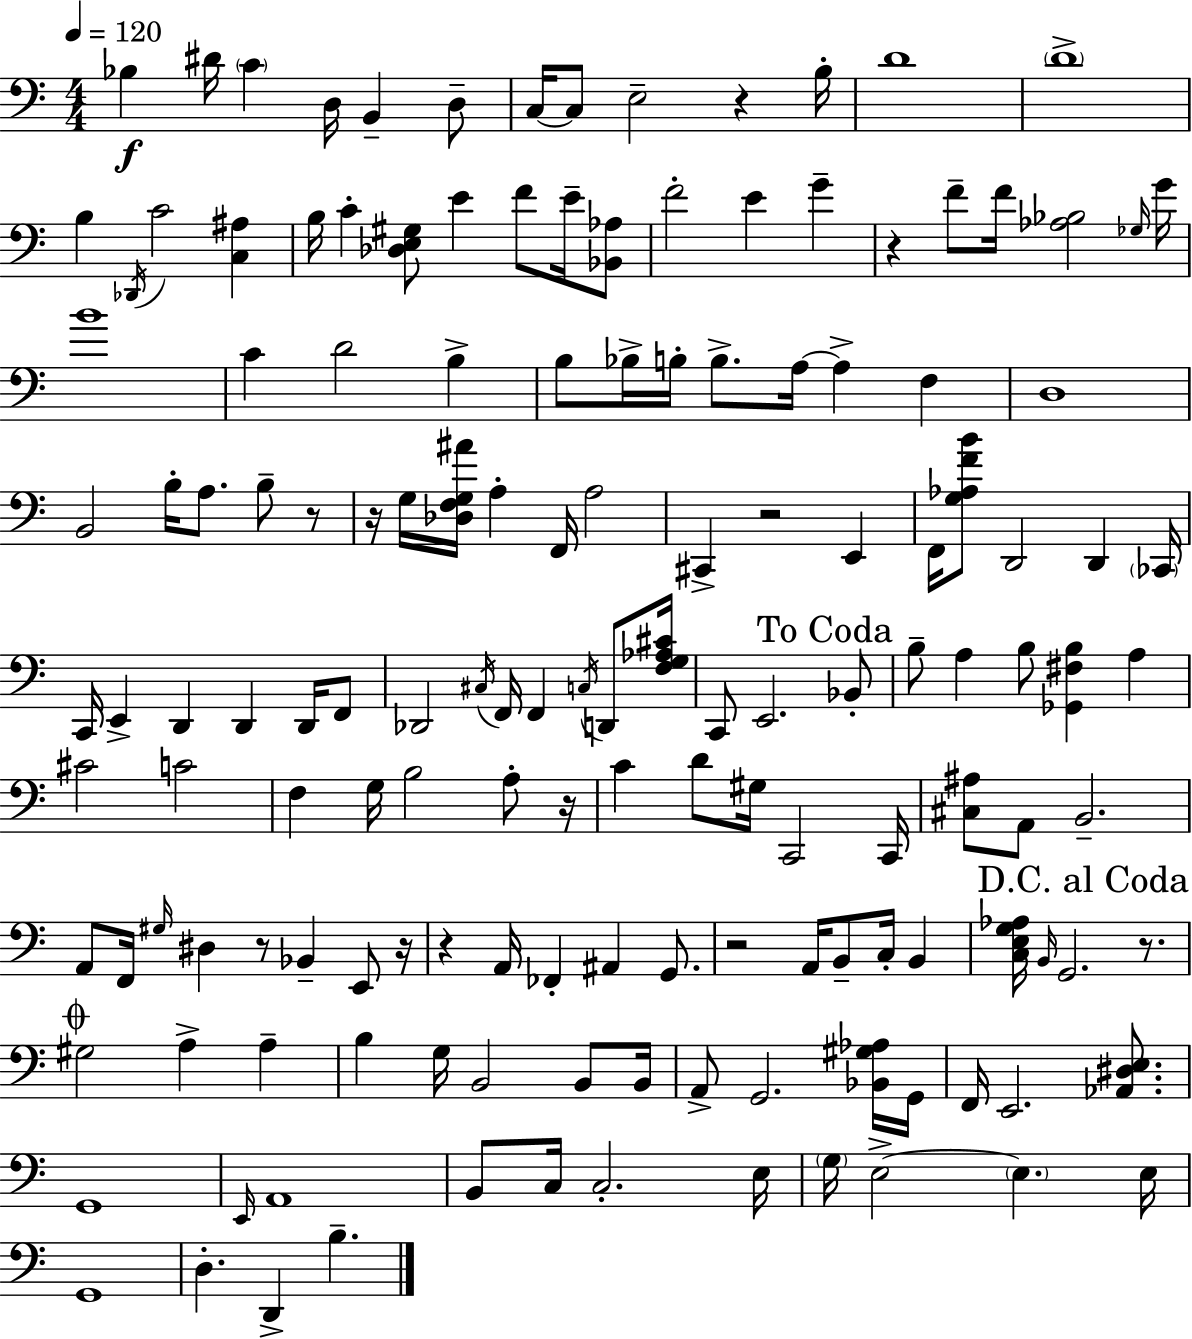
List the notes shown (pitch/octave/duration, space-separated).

Bb3/q D#4/s C4/q D3/s B2/q D3/e C3/s C3/e E3/h R/q B3/s D4/w D4/w B3/q {Db2/s} C4/h [C3,A#3]/q B3/s C4/q [Db3,E3,G#3]/e E4/q F4/e E4/s [Bb2,Ab3]/e F4/h E4/q G4/q R/q F4/e F4/s [Ab3,Bb3]/h {Gb3/s} G4/s B4/w C4/q D4/h B3/q B3/e Bb3/s B3/s B3/e. A3/s A3/q F3/q D3/w B2/h B3/s A3/e. B3/e R/e R/s G3/s [Db3,F3,G3,A#4]/s A3/q F2/s A3/h C#2/q R/h E2/q F2/s [G3,Ab3,F4,B4]/e D2/h D2/q Cb2/s C2/s E2/q D2/q D2/q D2/s F2/e Db2/h {C#3/s} F2/s F2/q {C3/s} D2/e [F3,G3,Ab3,C#4]/s C2/e E2/h. Bb2/e B3/e A3/q B3/e [Gb2,F#3,B3]/q A3/q C#4/h C4/h F3/q G3/s B3/h A3/e R/s C4/q D4/e G#3/s C2/h C2/s [C#3,A#3]/e A2/e B2/h. A2/e F2/s {G#3/s} D#3/q R/e Bb2/q E2/e R/s R/q A2/s Fb2/q A#2/q G2/e. R/h A2/s B2/e C3/s B2/q [C3,E3,G3,Ab3]/s {B2/s} G2/h. R/e. G#3/h A3/q A3/q B3/q G3/s B2/h B2/e B2/s A2/e G2/h. [Bb2,G#3,Ab3]/s G2/s F2/s E2/h. [Ab2,D#3,E3]/e. G2/w {E2/s} A2/w B2/e C3/s C3/h. E3/s G3/s E3/h E3/q. E3/s G2/w D3/q. D2/q B3/q.